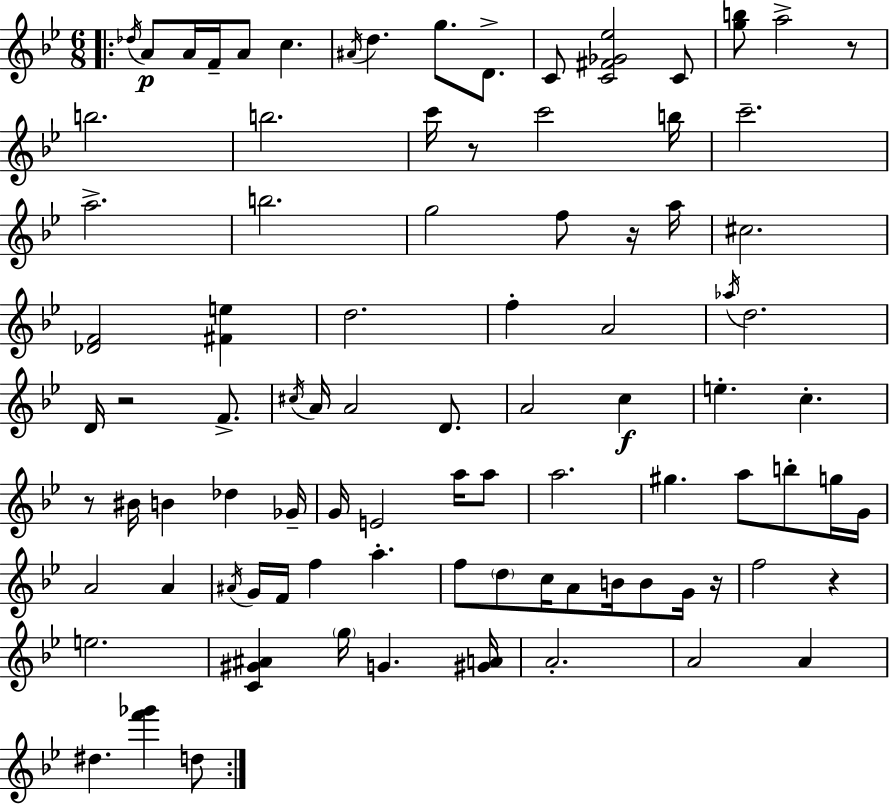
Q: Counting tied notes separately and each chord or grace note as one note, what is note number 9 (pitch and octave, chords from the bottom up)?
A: G5